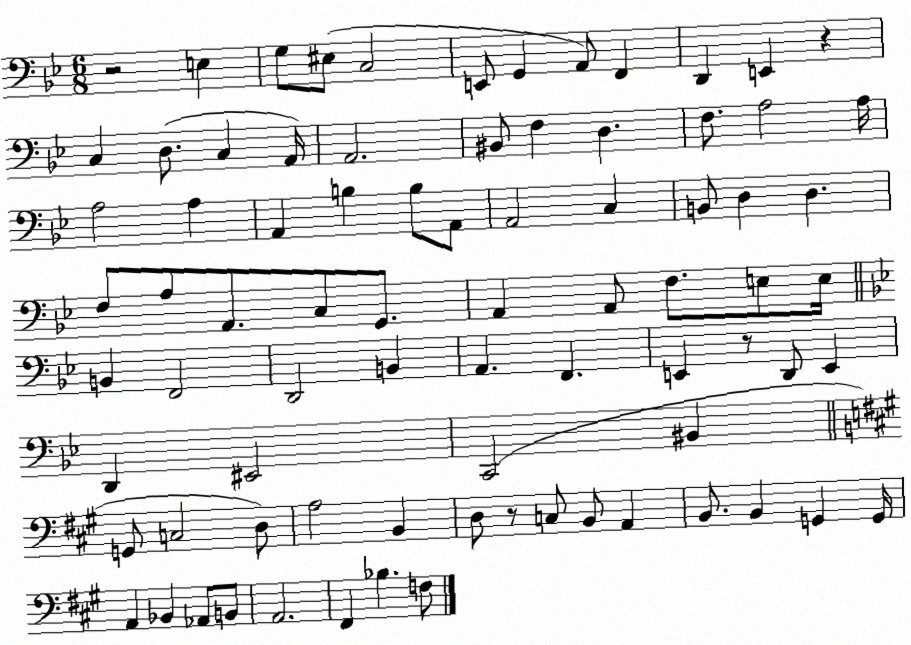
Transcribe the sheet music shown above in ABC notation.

X:1
T:
M:6/8
L:1/8
K:Bb clef=bass
z4 =E,2 | G, (^E, C,4 | =E,, G,,2 A,,) F,,2 | D,,2 =E,,2 z2 |
C,2 (D,3/2 C,2 A,,/2) | A,,6 | ^B,, F,2 D,3 | F,3/2 A,4 A,/2 |
A,4 A,2 | A,,2 =B,2 =B, A,, | A,,4 C,2 | =B,, D,2 D,3 |
F, A, A,,3/2 C, G,,3/2 | A,,2 A,, F,3/2 =E, =E,/2 ||
K:Bb clef=bass
=B,,2 F,,4 | D,,4 =B,,2 | A,,3 F,,3 | =E,,2 z D,, =E,,2 |
D,,2 ^E,,4 | (C,,4 ^B,,2 ||
K:A clef=bass
=G,, =C,4 D,) | A,4 B,,2 | D, z =C, B,, A,,2 | B,,3/2 B,,2 =G,,2 =G,,/2 |
A,,2 _B,,2 _A,, =B,, | A,,6 | F,,2 _B,3 =F, |]